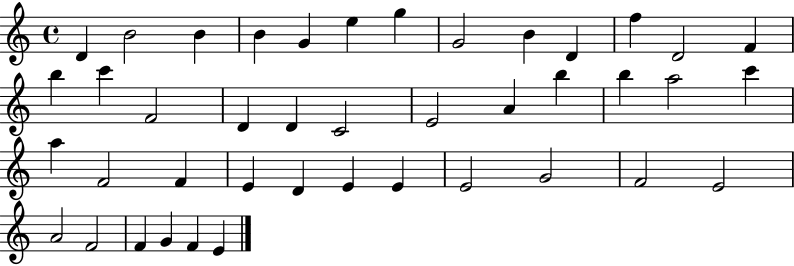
{
  \clef treble
  \time 4/4
  \defaultTimeSignature
  \key c \major
  d'4 b'2 b'4 | b'4 g'4 e''4 g''4 | g'2 b'4 d'4 | f''4 d'2 f'4 | \break b''4 c'''4 f'2 | d'4 d'4 c'2 | e'2 a'4 b''4 | b''4 a''2 c'''4 | \break a''4 f'2 f'4 | e'4 d'4 e'4 e'4 | e'2 g'2 | f'2 e'2 | \break a'2 f'2 | f'4 g'4 f'4 e'4 | \bar "|."
}